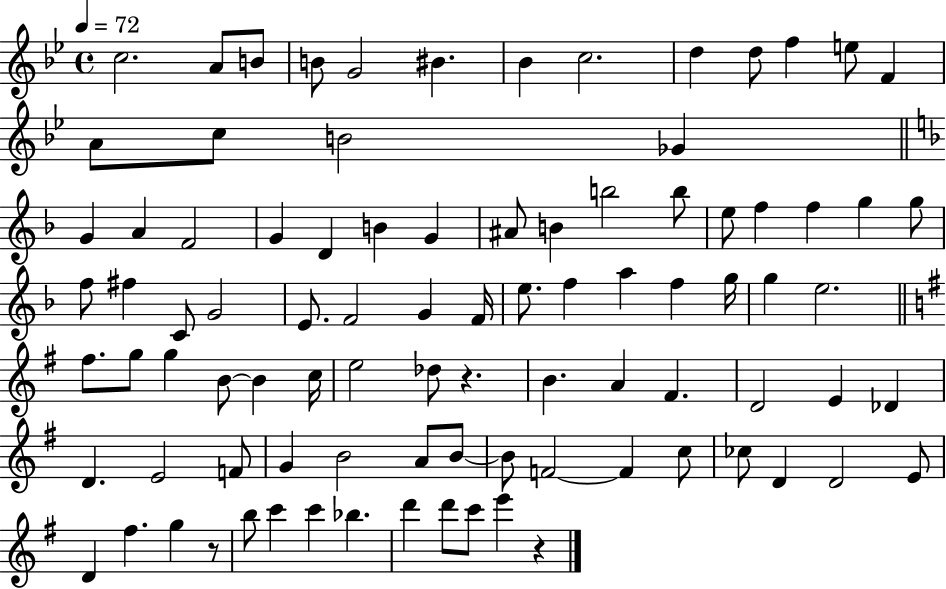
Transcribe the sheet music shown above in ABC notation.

X:1
T:
M:C
L:1/8
Q:1/4=72
K:Bb
c6 A =B | =B G4 ^B3 | B2 c6 | d2 d f2 =e F2 |
A c =B4 _G2 ||
K:Dm
G2 A2 F4 | G2 D2 =B2 G2 | ^A =B2 =b4 =b | e f2 f2 g2 g |
f ^f2 C G4 | E3/2 F4 G2 F/2 | e3/2 f2 a2 f2 g/2 | g2 e6 ||
K:G
f3/2 g g2 B- B2 c/2 | e4 _d z3 | B3 A2 F3 | D4 E2 _D2 |
D3 E4 =F | G2 B4 A B- | B =F4- =F2 c | _c D2 D4 E |
D2 f3 g2 z | b c'2 c'2 _b3 | d'2 d' c' e'2 z2 |]